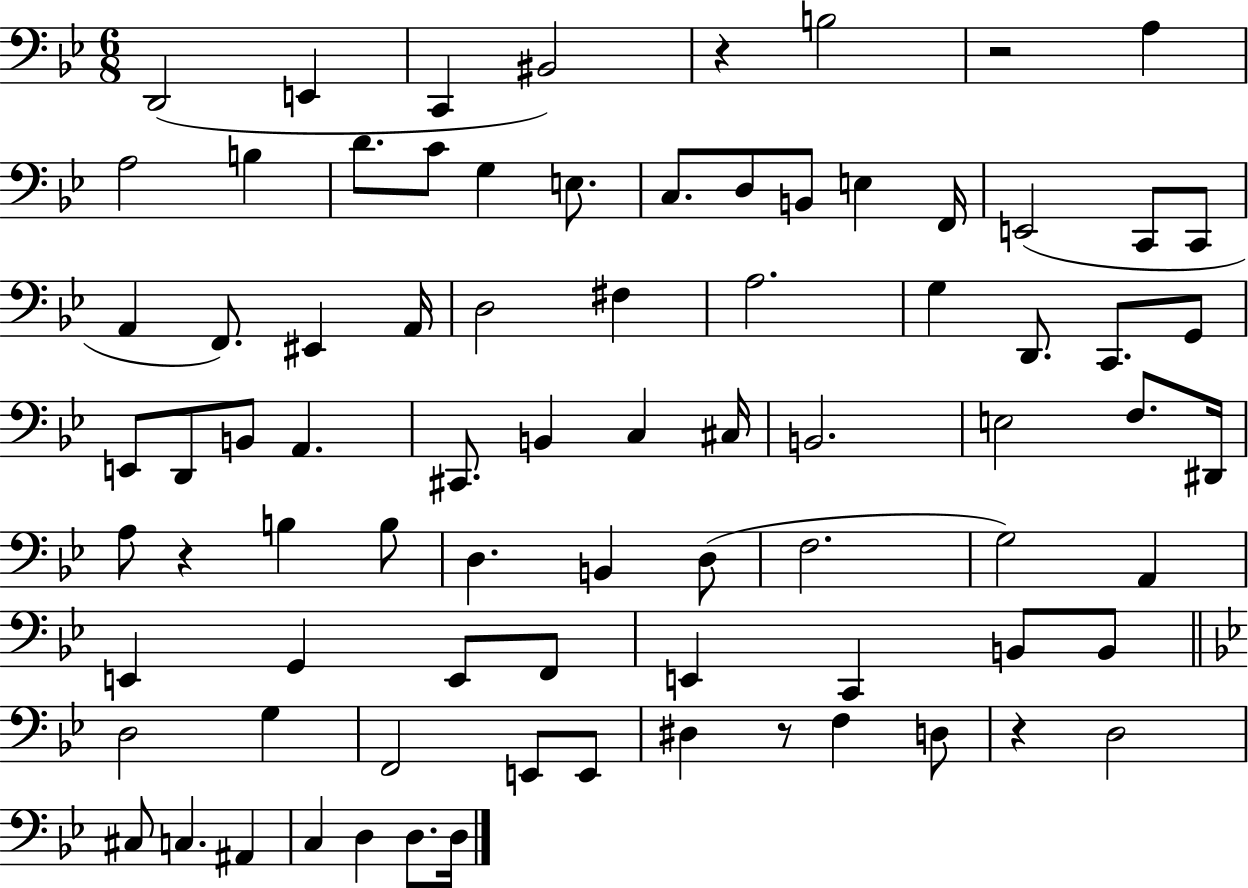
{
  \clef bass
  \numericTimeSignature
  \time 6/8
  \key bes \major
  d,2( e,4 | c,4 bis,2) | r4 b2 | r2 a4 | \break a2 b4 | d'8. c'8 g4 e8. | c8. d8 b,8 e4 f,16 | e,2( c,8 c,8 | \break a,4 f,8.) eis,4 a,16 | d2 fis4 | a2. | g4 d,8. c,8. g,8 | \break e,8 d,8 b,8 a,4. | cis,8. b,4 c4 cis16 | b,2. | e2 f8. dis,16 | \break a8 r4 b4 b8 | d4. b,4 d8( | f2. | g2) a,4 | \break e,4 g,4 e,8 f,8 | e,4 c,4 b,8 b,8 | \bar "||" \break \key g \minor d2 g4 | f,2 e,8 e,8 | dis4 r8 f4 d8 | r4 d2 | \break cis8 c4. ais,4 | c4 d4 d8. d16 | \bar "|."
}